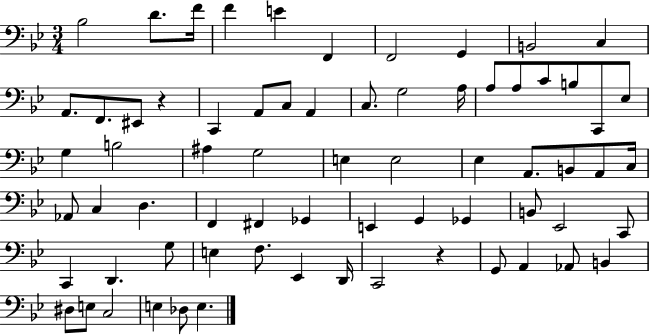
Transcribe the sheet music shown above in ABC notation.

X:1
T:
M:3/4
L:1/8
K:Bb clef=bass
B,4 D3/2 F/2 | F2 =E2 F,,2 | F,,4 G,,2 | =B,,4 C,2 |
A,,3/2 F,,3/2 ^E,, z2 | C,,2 A,, C, A,,2 | C,3/2 G,4 A,/2 | A, A, C =B, C,, E, |
G,2 =B,4 | ^A,2 G,4 | =E,2 =E,4 | E,2 A,,3/2 =B,, A,, C,/2 |
_A,, C,2 D,3 | F,,2 ^F,,2 _G,,2 | =E,,2 G,,2 _G,,2 | =B,, E,,4 C,, |
C,,2 D,,3 G, | =E,2 F,3/2 _E,,2 D,,/2 | C,,4 z2 | G,, A,,2 _A,, =B,,2 |
^D, =E, C,4 | =E,2 _D, =E,3 |]